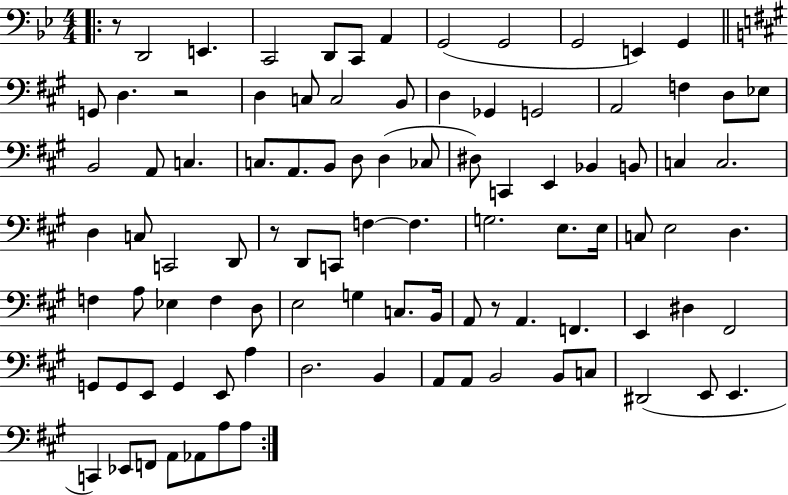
X:1
T:
M:4/4
L:1/8
K:Bb clef=bass
|: z D,,4 =E,,3 | C,,4 D,, C,, A,,2 | (G,,4 G,,4 | G,,4 =E,,2) G,,2 ||
K:A clef=bass
=G,, D,3 z4 | D,2 =C, =C,4 B,, | D,2 _G,,2 =G,,4 | A,,4 =F,2 D, _E, |
B,,4 A,, =C,3 | =C,3/2 A,,3/2 B,, D, (D,2 _C, | ^D,) =C,,2 E,,2 _B,,2 =B,, | =C,2 =C,6 |
D,2 =C, =C,,4 D,, | z D,, =C,, =F,2- =F,3 | =G,6 E,3/2 E,/2 | =C, E,4 D,3 |
=F,2 A, _E,2 =F,2 D, | E,4 =G,2 =C,3/2 B,,/2 | A,, z A,,3 =F,,3 | E,,2 ^D,2 F,,4 |
=G,, =G,, E,, =G,,2 E,, A,2 | D,6 B,,2 | A,, A,, B,,4 B,, =C, | (^D,,4 E,, E,,3 |
=C,,2) _E,, =F,, A,, _A,, =A, =A, :|